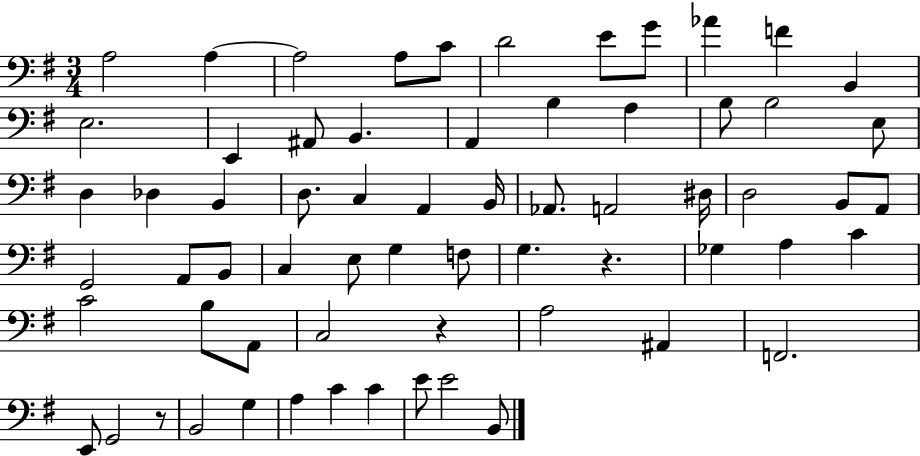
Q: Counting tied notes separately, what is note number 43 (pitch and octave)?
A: Gb3